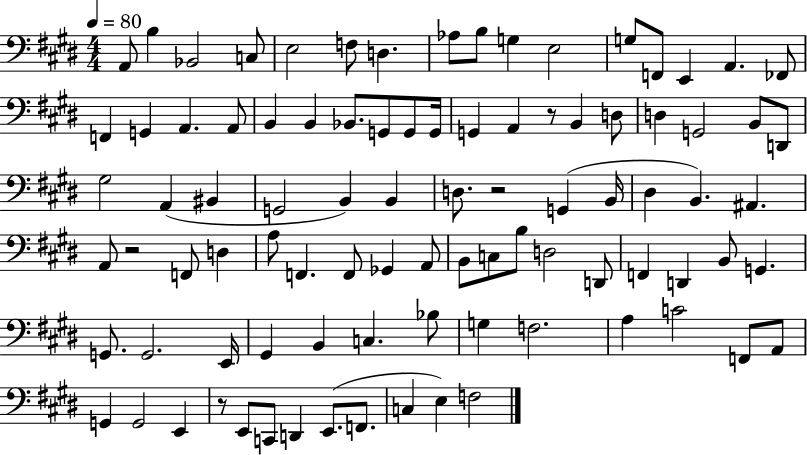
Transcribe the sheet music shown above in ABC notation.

X:1
T:
M:4/4
L:1/8
Q:1/4=80
K:E clef=bass
A,, B,2 _B,,4 =C, | E,4 =F, =D,3 | _A, B, =G,2 E,4 | =G, =F,, E,,2 A,,3 _F,, |
=F,,2 =G,,2 A,,3 A,, | B,,2 B,,2 _B,,3/2 =G,, =G,, =G,,/2 | =G,,2 A,,2 z B,,2 =D, | =D,2 =G,,4 B,, =D,, |
G,4 (A,,2 ^B,,2 | =G,,4 B,,2) B,,2 | =D,3/2 z4 (=G,,2 B,,/2 | D,2 B,,3) ^A,,3 |
A,, z4 =F,, =D,2 | A, =F,,3 =F,, _G,,2 A,, | B,, =C, B, =D,4 =D,, | =F,,2 =D,,2 B,, =G,,3 |
=G,,3/2 =G,,6 E,,/2 | G,,2 B,,2 =C,3 _B, | =G,2 =F,6 | A,2 =C4 =F,, A,, |
=G,,2 =G,,4 E,,2 | z E,, =C,, =D,,2 (E,,3/2 =F,,3/2 | =C,2 E,2) =F,4 |]